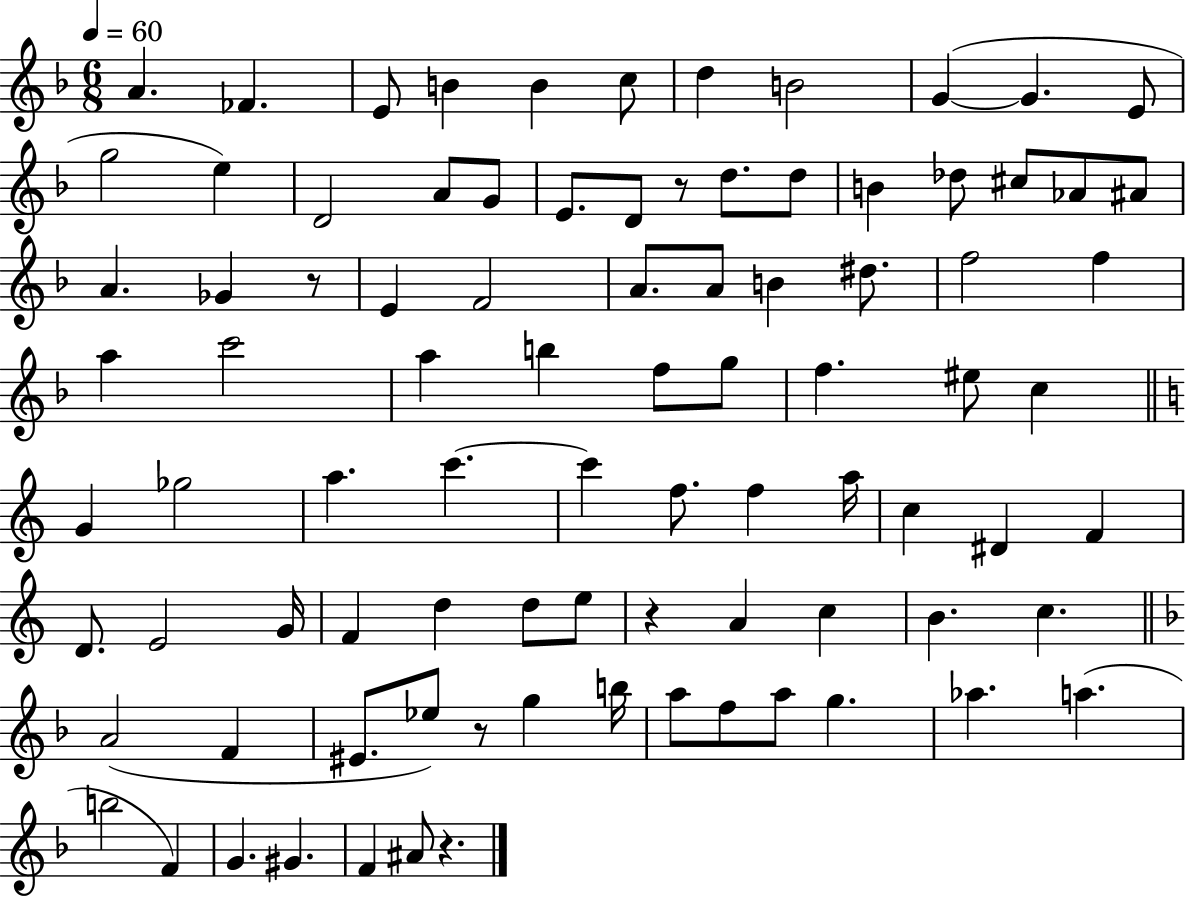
{
  \clef treble
  \numericTimeSignature
  \time 6/8
  \key f \major
  \tempo 4 = 60
  a'4. fes'4. | e'8 b'4 b'4 c''8 | d''4 b'2 | g'4~( g'4. e'8 | \break g''2 e''4) | d'2 a'8 g'8 | e'8. d'8 r8 d''8. d''8 | b'4 des''8 cis''8 aes'8 ais'8 | \break a'4. ges'4 r8 | e'4 f'2 | a'8. a'8 b'4 dis''8. | f''2 f''4 | \break a''4 c'''2 | a''4 b''4 f''8 g''8 | f''4. eis''8 c''4 | \bar "||" \break \key c \major g'4 ges''2 | a''4. c'''4.~ | c'''4 f''8. f''4 a''16 | c''4 dis'4 f'4 | \break d'8. e'2 g'16 | f'4 d''4 d''8 e''8 | r4 a'4 c''4 | b'4. c''4. | \break \bar "||" \break \key d \minor a'2( f'4 | eis'8. ees''8) r8 g''4 b''16 | a''8 f''8 a''8 g''4. | aes''4. a''4.( | \break b''2 f'4) | g'4. gis'4. | f'4 ais'8 r4. | \bar "|."
}